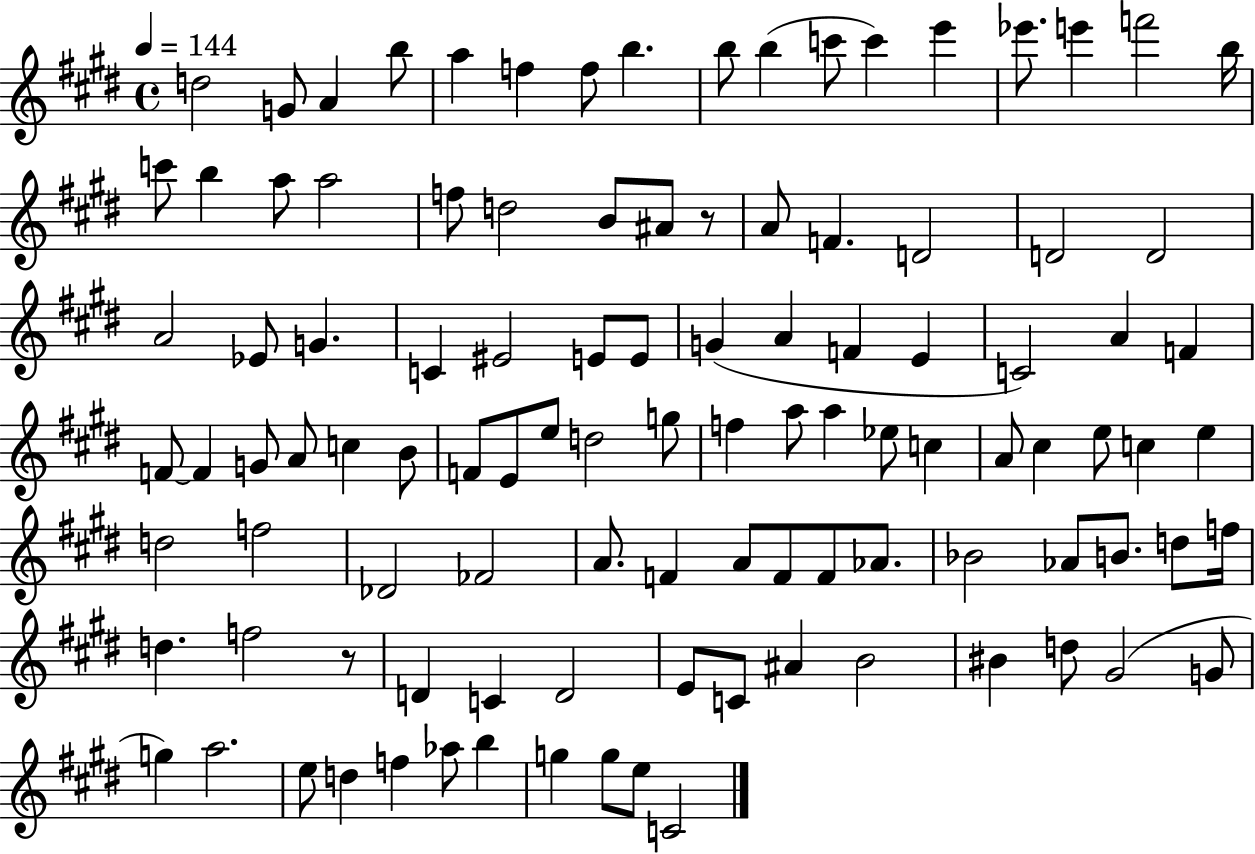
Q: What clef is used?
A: treble